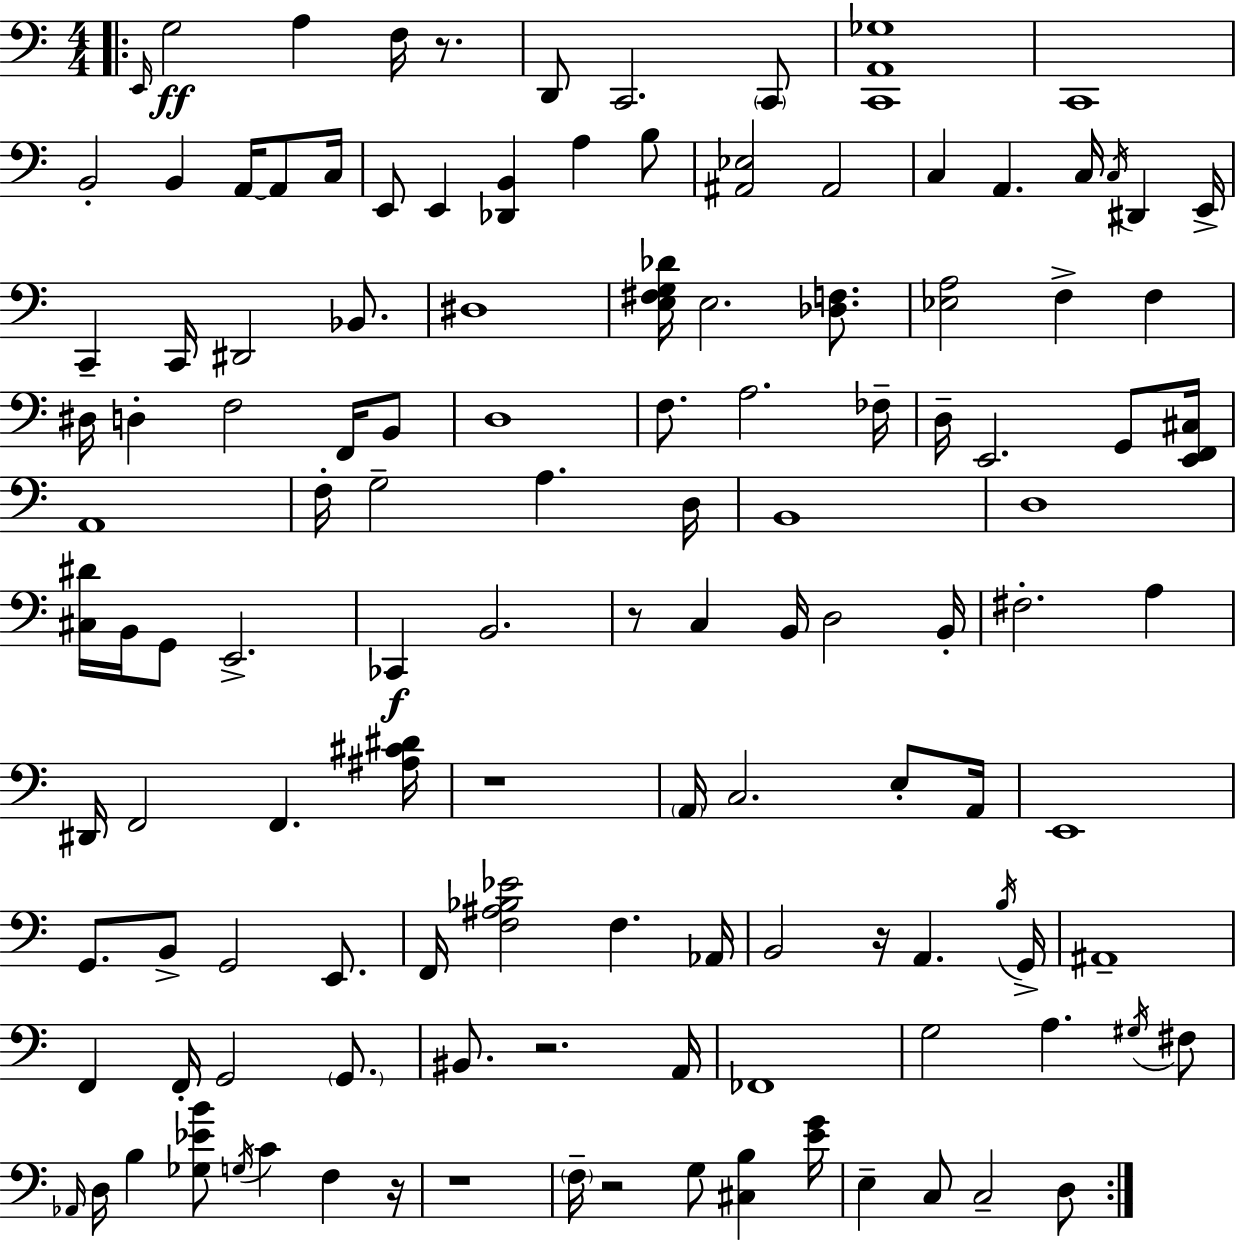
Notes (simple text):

{E2/s} G3/h A3/q F3/s R/e. D2/e C2/h. C2/e [C2,A2,Gb3]/w C2/w B2/h B2/q A2/s A2/e C3/s E2/e E2/q [Db2,B2]/q A3/q B3/e [A#2,Eb3]/h A#2/h C3/q A2/q. C3/s {C3/s} D#2/q E2/s C2/q C2/s D#2/h Bb2/e. D#3/w [E3,F#3,G3,Db4]/s E3/h. [Db3,F3]/e. [Eb3,A3]/h F3/q F3/q D#3/s D3/q F3/h F2/s B2/e D3/w F3/e. A3/h. Fb3/s D3/s E2/h. G2/e [E2,F2,C#3]/s A2/w F3/s G3/h A3/q. D3/s B2/w D3/w [C#3,D#4]/s B2/s G2/e E2/h. Cb2/q B2/h. R/e C3/q B2/s D3/h B2/s F#3/h. A3/q D#2/s F2/h F2/q. [A#3,C#4,D#4]/s R/w A2/s C3/h. E3/e A2/s E2/w G2/e. B2/e G2/h E2/e. F2/s [F3,A#3,Bb3,Eb4]/h F3/q. Ab2/s B2/h R/s A2/q. {B3/s} G2/s A#2/w F2/q F2/s G2/h G2/e. B#2/e. R/h. A2/s Fb2/w G3/h A3/q. {G#3/s} F#3/e {Ab2/s} D3/s B3/q [Gb3,Eb4,B4]/e {G3/s} C4/q F3/q R/s R/w F3/s R/h G3/e [C#3,B3]/q [E4,G4]/s E3/q C3/e C3/h D3/e